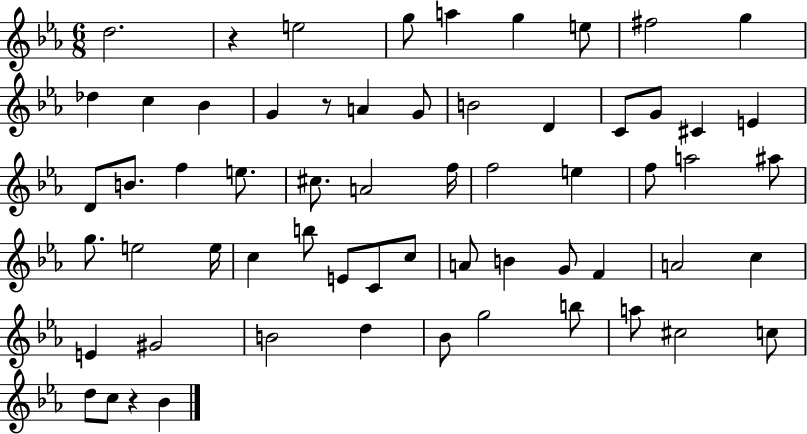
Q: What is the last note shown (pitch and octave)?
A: Bb4